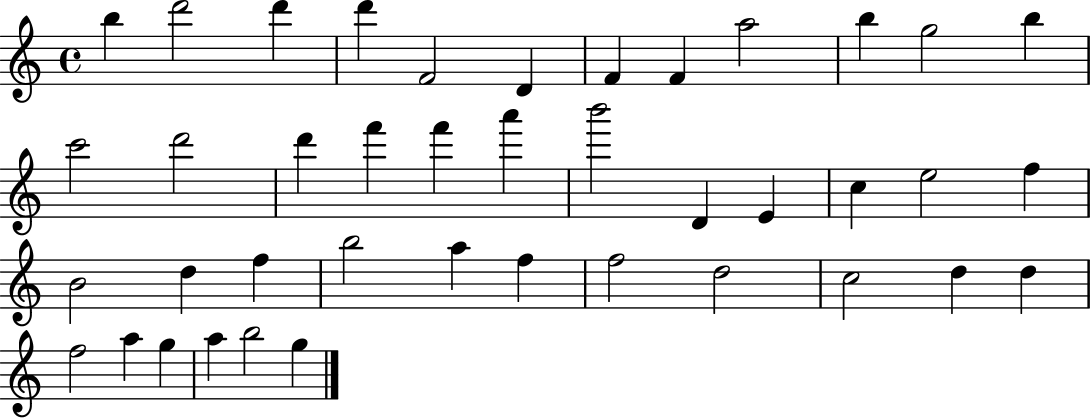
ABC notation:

X:1
T:
M:C
L:1/8
K:C
b2 d'4 d'2 | d'2 F4 D2 | F2 F2 a4 | b2 g4 b2 |
c'4 d'4 | d'2 f'2 f'2 a'2 | b'4 D2 E2 | c2 e4 f2 |
B4 d2 f2 | b4 a2 f2 | f4 d4 | c4 d2 d2 |
f4 a2 g2 | a2 b4 g2 |]